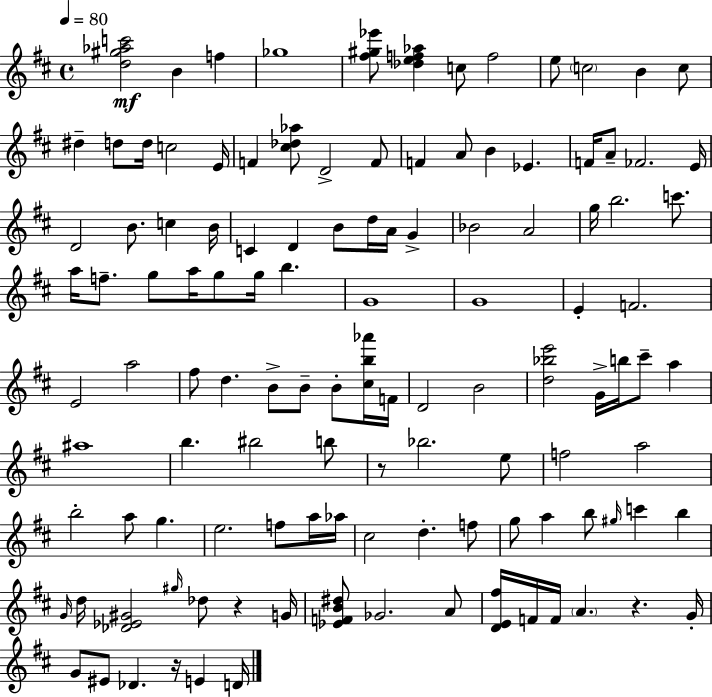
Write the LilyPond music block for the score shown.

{
  \clef treble
  \time 4/4
  \defaultTimeSignature
  \key d \major
  \tempo 4 = 80
  <d'' gis'' aes'' c'''>2\mf b'4 f''4 | ges''1 | <fis'' gis'' ees'''>8 <des'' e'' f'' aes''>4 c''8 f''2 | e''8 \parenthesize c''2 b'4 c''8 | \break dis''4-- d''8 d''16 c''2 e'16 | f'4 <cis'' des'' aes''>8 d'2-> f'8 | f'4 a'8 b'4 ees'4. | f'16 a'8-- fes'2. e'16 | \break d'2 b'8. c''4 b'16 | c'4 d'4 b'8 d''16 a'16 g'4-> | bes'2 a'2 | g''16 b''2. c'''8. | \break a''16 f''8.-- g''8 a''16 g''8 g''16 b''4. | g'1 | g'1 | e'4-. f'2. | \break e'2 a''2 | fis''8 d''4. b'8-> b'8-- b'8-. <cis'' b'' aes'''>16 f'16 | d'2 b'2 | <d'' bes'' e'''>2 g'16-> b''16 cis'''8-- a''4 | \break ais''1 | b''4. bis''2 b''8 | r8 bes''2. e''8 | f''2 a''2 | \break b''2-. a''8 g''4. | e''2. f''8 a''16 aes''16 | cis''2 d''4.-. f''8 | g''8 a''4 b''8 \grace { gis''16 } c'''4 b''4 | \break \grace { g'16 } d''16 <des' ees' gis'>2 \grace { gis''16 } des''8 r4 g'16 | <ees' f' b' dis''>8 ges'2. a'8 | <d' e' fis''>16 f'16 f'16 \parenthesize a'4. r4. g'16-. | g'8 eis'8 des'4. r16 e'4 d'16 | \break \bar "|."
}